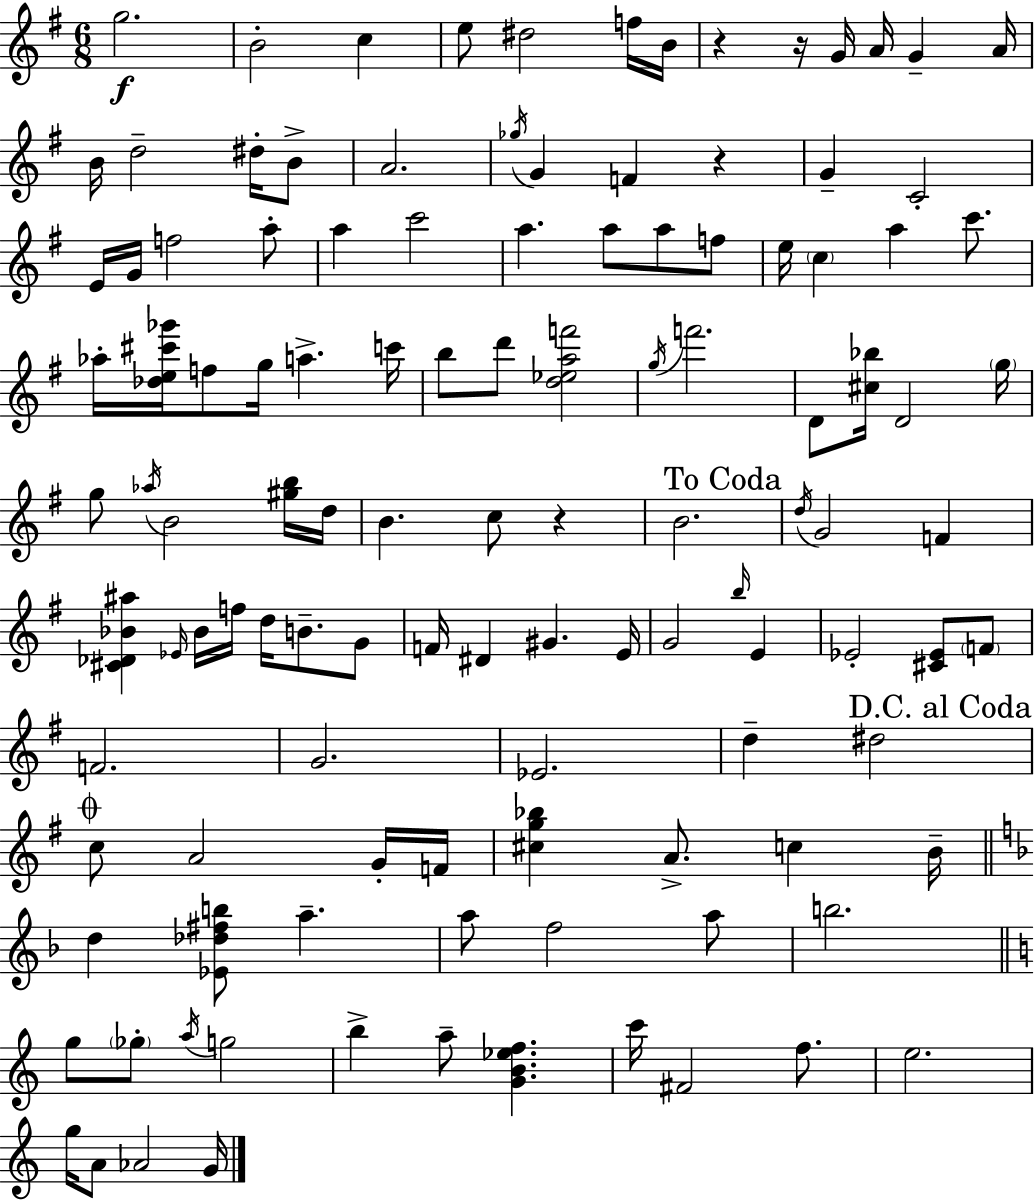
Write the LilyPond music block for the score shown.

{
  \clef treble
  \numericTimeSignature
  \time 6/8
  \key g \major
  g''2.\f | b'2-. c''4 | e''8 dis''2 f''16 b'16 | r4 r16 g'16 a'16 g'4-- a'16 | \break b'16 d''2-- dis''16-. b'8-> | a'2. | \acciaccatura { ges''16 } g'4 f'4 r4 | g'4-- c'2-. | \break e'16 g'16 f''2 a''8-. | a''4 c'''2 | a''4. a''8 a''8 f''8 | e''16 \parenthesize c''4 a''4 c'''8. | \break aes''16-. <des'' e'' cis''' ges'''>16 f''8 g''16 a''4.-> c'''16 | b''8 d'''8 <d'' ees'' a'' f'''>2 | \acciaccatura { g''16 } f'''2. | d'8 <cis'' bes''>16 d'2 \parenthesize g''16 | \break g''8 \acciaccatura { aes''16 } b'2 <gis'' b''>16 d''16 | b'4. c''8 r4 | b'2. | \once \override Score.RehearsalMark.break-visibility = #begin-of-line-invisible \once \override Score.RehearsalMark.self-alignment-X = #RIGHT \mark "To Coda" \acciaccatura { d''16 } g'2 f'4 | \break <cis' des' bes' ais''>4 \grace { ees'16 } bes'16 f''16 d''16 b'8.-- g'8 | f'16 dis'4 gis'4. e'16 | g'2 \grace { b''16 } e'4 | ees'2-. <cis' ees'>8 \parenthesize f'8 | \break f'2. | g'2. | ees'2. | d''4-- dis''2 | \break \once \override Score.RehearsalMark.break-visibility = #begin-of-line-invisible \once \override Score.RehearsalMark.self-alignment-X = #RIGHT \mark "D.C. al Coda" <>^\markup { \musicglyph "scripts.coda" } c''8 a'2 g'16-. f'16 | <cis'' g'' bes''>4 a'8.-> c''4 b'16-- | \bar "||" \break \key d \minor d''4 <ees' des'' fis'' b''>8 a''4.-- | a''8 f''2 a''8 | b''2. | \bar "||" \break \key c \major g''8 \parenthesize ges''8-. \acciaccatura { a''16 } g''2 | b''4-> a''8-- <g' b' ees'' f''>4. | c'''16 fis'2 f''8. | e''2. | \break g''16 a'8 aes'2 g'16 | \bar "|."
}